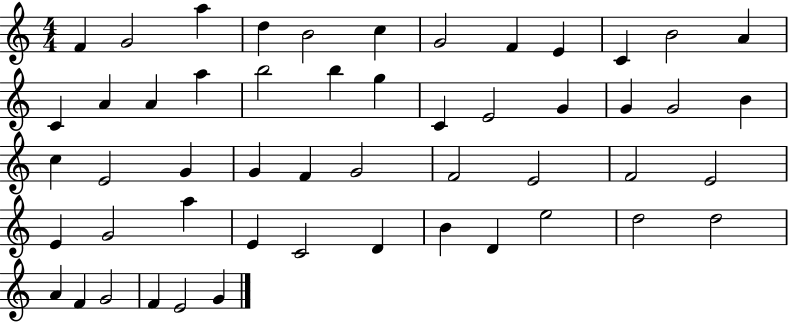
F4/q G4/h A5/q D5/q B4/h C5/q G4/h F4/q E4/q C4/q B4/h A4/q C4/q A4/q A4/q A5/q B5/h B5/q G5/q C4/q E4/h G4/q G4/q G4/h B4/q C5/q E4/h G4/q G4/q F4/q G4/h F4/h E4/h F4/h E4/h E4/q G4/h A5/q E4/q C4/h D4/q B4/q D4/q E5/h D5/h D5/h A4/q F4/q G4/h F4/q E4/h G4/q